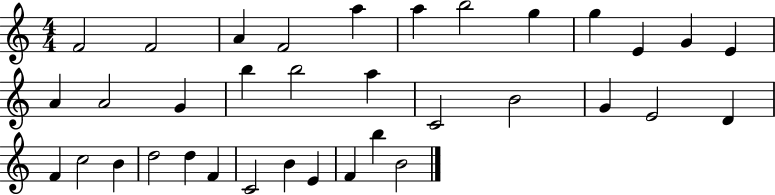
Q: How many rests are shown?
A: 0